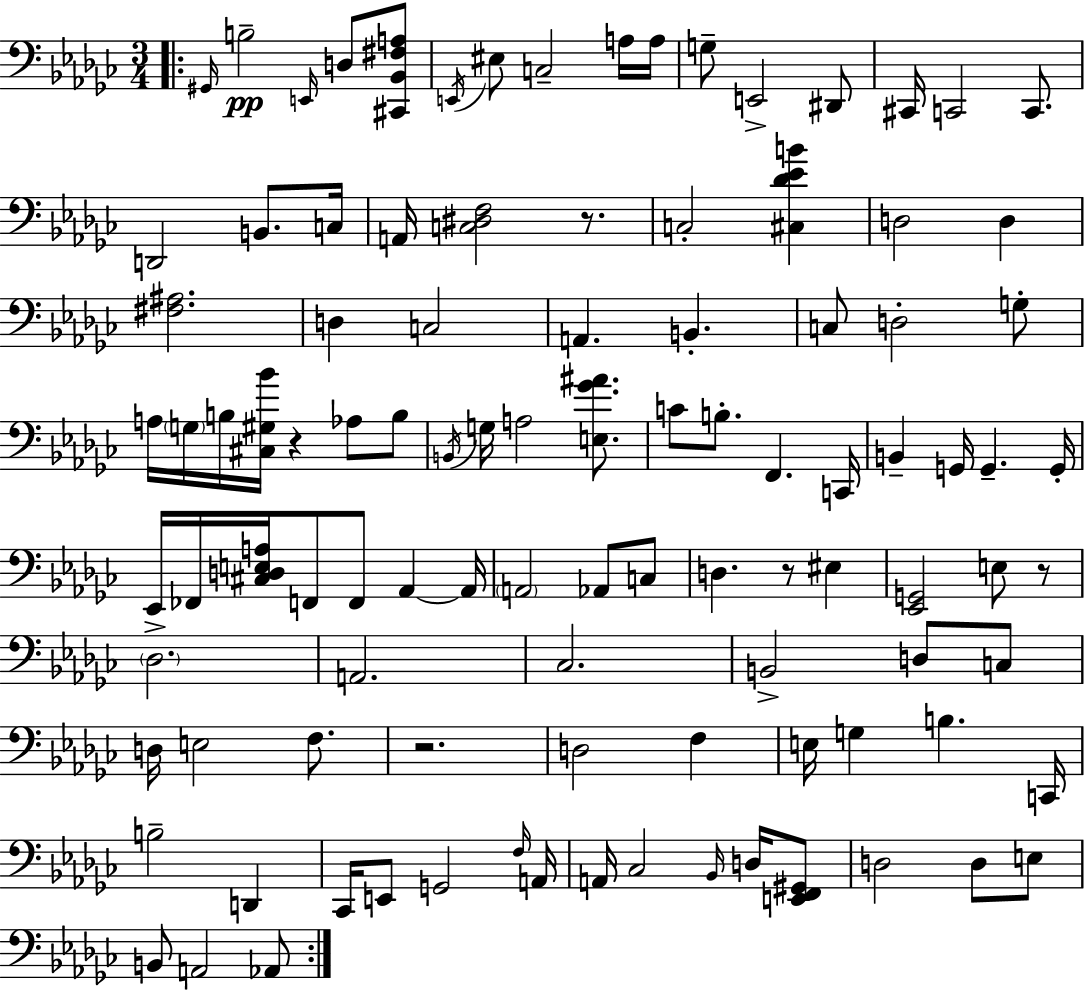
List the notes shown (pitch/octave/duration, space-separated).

{G#2/s} B3/h {E2/s} D3/e [C#2,Bb2,F#3,A3]/e {E2/s} E#3/e C3/h A3/s A3/s G3/e E2/h D#2/e C#2/s C2/h C2/e. D2/h B2/e. C3/s A2/s [C3,D#3,F3]/h R/e. C3/h [C#3,Db4,Eb4,B4]/q D3/h D3/q [F#3,A#3]/h. D3/q C3/h A2/q. B2/q. C3/e D3/h G3/e A3/s G3/s B3/s [C#3,G#3,Bb4]/s R/q Ab3/e B3/e {B2/s} G3/s A3/h [E3,Gb4,A#4]/e. C4/e B3/e. F2/q. C2/s B2/q G2/s G2/q. G2/s Eb2/s Fb2/s [C#3,D3,E3,A3]/s F2/e F2/e Ab2/q Ab2/s A2/h Ab2/e C3/e D3/q. R/e E#3/q [Eb2,G2]/h E3/e R/e Db3/h. A2/h. Cb3/h. B2/h D3/e C3/e D3/s E3/h F3/e. R/h. D3/h F3/q E3/s G3/q B3/q. C2/s B3/h D2/q Cb2/s E2/e G2/h {F3/s} A2/s A2/s Cb3/h {Bb2/s} D3/s [E2,F2,G#2]/e D3/h D3/e E3/e B2/e A2/h Ab2/e